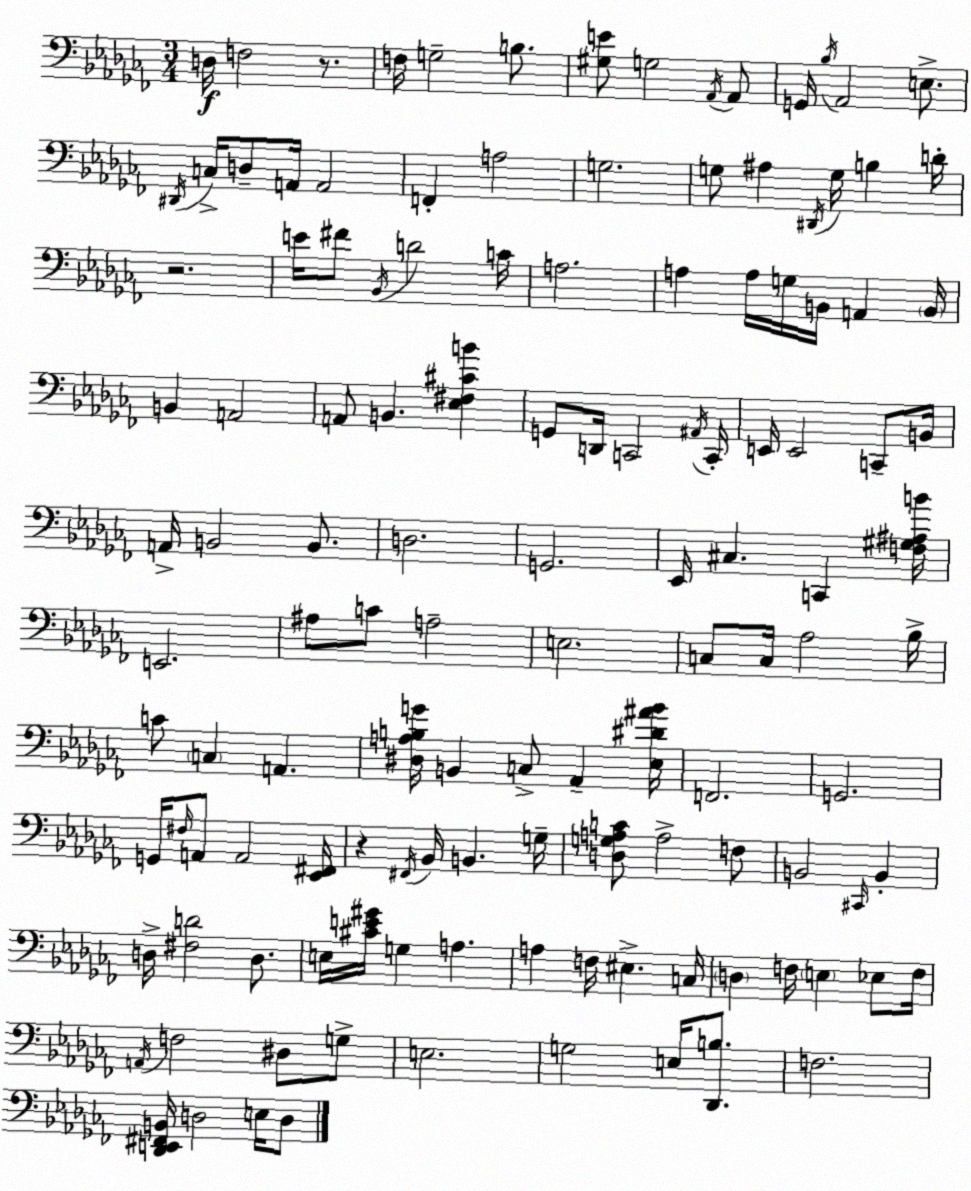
X:1
T:
M:3/4
L:1/8
K:Abm clef=bass
!f!=D,/2 =F,4 z3/2 | =F,/2 !tenuto!=G,4 =B,3/2 | [^G,=E] =G,4 {/A,,/2} A,, | =G,,/2 {/B,/2} A,,4 !accent!=E,3/2 |
{/^D,,/2} !accent!=C,/2 !tenuto!=D, =A,,/2 =A,,4 | .=F,,2 =A,4 | =G,6 | =G, ^A,2 {/^D,,/2} =G,/2 =B,2 .=D/2 |
z6 | =E/2 ^F {/B,,/2} =D4 =C/2 | =A,6 | =A,2 =A,/2 =G,/2 =B,,/2 =A,,2 =B,,/2 |
=B,,2 =A,,4 | =A,, =B,,3 [E,^F,^C=B]2 | =G,, =D,,/2 =C,,4 {/^A,,/2} .=C,,/2 | =E,,/2 =E,,4 !tenuto!=C,, =B,,/2 |
!accent!=A,,/2 =B,,4 =B,,3/2 | =D,6 | =G,,6 | E,,/2 ^C,3 =C,,2 [=F,^G,^A,=B]/2 |
=E,,6 | ^A, =C !tenuto!=A,4 | =E,6 | =C, =C,/2 A,4 !accent!B,/2 |
=C =C,2 =A,,3 | [^D,=A,=B,=G]/2 =B,,2 !accent!=C, !tenuto!_A,,2 [E,^D^A_B]/2 | =F,,6 | =G,,6 |
=G,,/2 {^F,/2} =A,, =A,,4 [E,,^F,,]/2 | z2 {/^F,,/2} B,,/2 =B,,3 !tenuto!=G,/2 | [=D,=G,=A,=C] !accent!=A,4 =F, | =B,,4 {^C,,/2} .=B,,2 |
!accent!=D,/2 [^F,=D]4 =D,3/2 | =E,/2 [^C=E^G]/2 =G,2 =A,3 | =A,2 =F,/2 !accent!^E,3 =C,/2 | =D,2 =F,/2 =E,2 _E, =F,/2 |
{/=A,,/2} =F,4 ^D, !accent!=G, | =E,6 | =G,4 =E,/2 [D,,=B,]3/2 | =F,6 |
[D,,=E,,^F,,=B,,]/2 =D,4 =E,/2 =D, |]